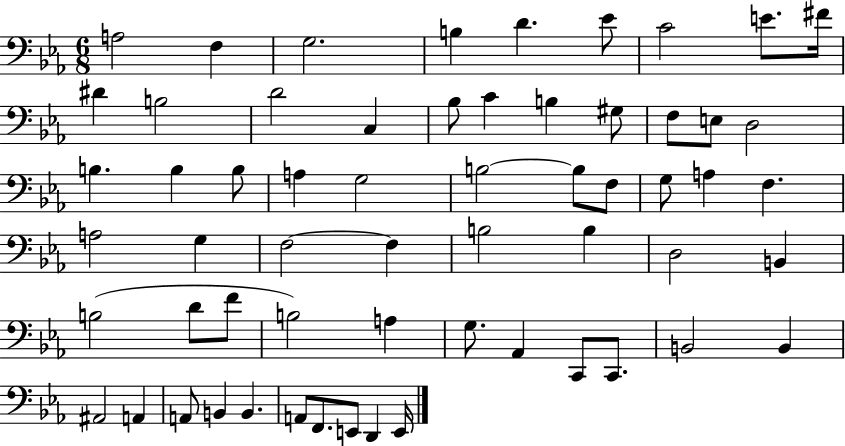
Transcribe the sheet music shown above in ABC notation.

X:1
T:
M:6/8
L:1/8
K:Eb clef=bass
=A,4 F,2 | G,6 | =B,2 D3 E | C4 =E3/2 ^F/2 |
^D2 =B,4 | D4 C,2 | B, C2 =B,2 ^G, | F, =E, D,4 |
=B,3 =B,2 =B, | =A,2 G,4 | =B,4- =B, F, | G, =A,2 F,3 |
=A,4 G,2 | F,4- F,2 | =B,4 =B,2 | D,4 =B,,2 |
(=B,4 D F | =B,4) =A,2 | G,3/2 A,,2 C,, C,,3/2 | =B,,4 =B,,2 |
^A,,4 =A,,2 | =A,, =B,,2 =B,,3 | =A,, F,,3/2 =E,, D,,2 =E,,/2 |]